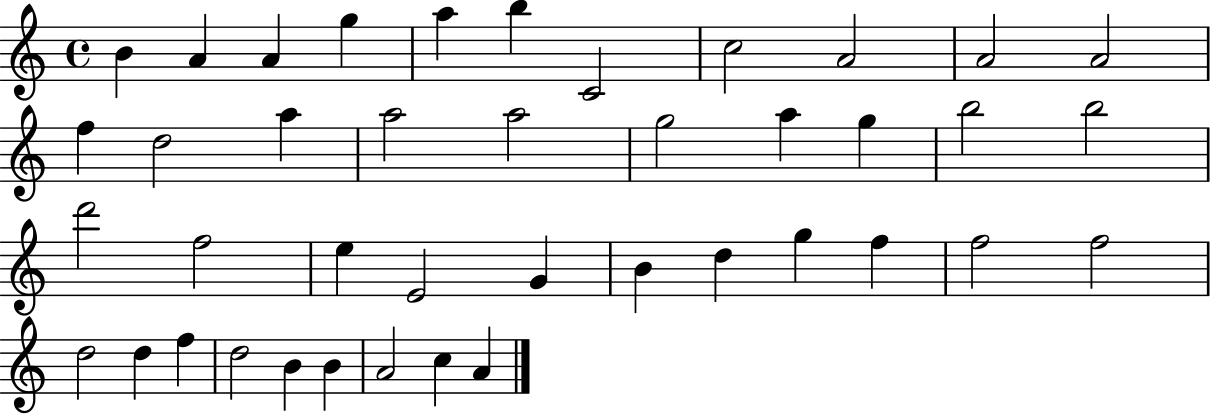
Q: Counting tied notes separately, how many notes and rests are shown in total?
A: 41